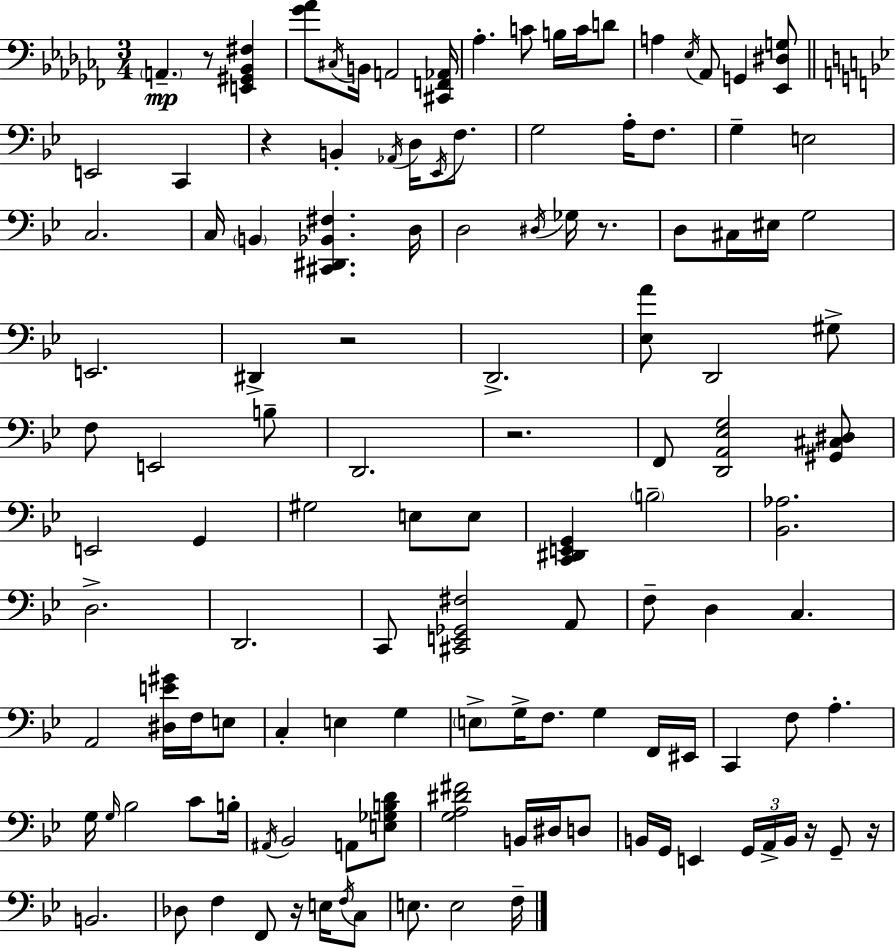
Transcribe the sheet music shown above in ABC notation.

X:1
T:
M:3/4
L:1/8
K:Abm clef=bass
!mp!!tenuto!=A,,3 z [=E,,^G,,B,,^F,]2 | [GA] {/^C,/2} =B,,/2 =A,,4 [^C,,=F,,_A,,]/2 | .A,3 =C =B,/2 =C/2 =D | =A,2 {/E,/2} _A,, =G,,2 [E,,^D,=G,] ||
K:Gm clef=bass
=E,,4 C,,2 | z2 .=B,,2 {/_A,,/2} D,/2 {/E,,/2} F,3/2 | G,4 .A,/2 F,3/2 | !tenuto!G,2 =E,4 |
C,6 | C,/2 =B,,2 [^C,,^D,,_B,,^F,]3 =D,/2 | D,4 {/^D,/2} _G,/2 z3/2 | D, ^C,/2 ^E,/2 G,4 |
=E,,6 | !accent!^D,,2 z4 | !accent!D,,6 | [E,A] D,,4 !accent!^G, |
F, =E,,4 !tenuto!=B, | D,,6 | z6 | F,, [D,,A,,E,G,]4 [^G,,^C,^D,] |
=E,,4 G,,2 | ^G,4 =E, =E, | [C,,^D,,=E,,G,,]2 !tenuto!=B,4 | [B,,_A,]6 |
!accent!D,6 | D,,6 | C,, [^C,,=E,,_G,,^F,]4 A,, | !tenuto!F, D,2 C,3 |
A,,4 [^D,=E^G]/2 F,/2 =E, | .C,2 =E,2 G,2 | !accent!=E, !accent!G,/2 F,3/2 G,2 F,,/2 ^E,,/2 | C,,2 F, .A,3 |
G,/2 {G,/2} B,4 C .=B,/2 | {/^A,,/2} B,,4 =A,, [=E,_G,=B,D] | [G,A,^D^F]4 =B,,/2 ^D,/2 =D, | =B,,/2 G,,/2 =E,,2 (3G,,/2 !accent!A,,/2 =B,,/2 z/2 !tenuto!G,, z/2 |
=B,,6 | _D, F,2 F,, z/2 =E,/2 {/F,/2} C, | =E,3/2 =E,4 !tenuto!F,/2 |]